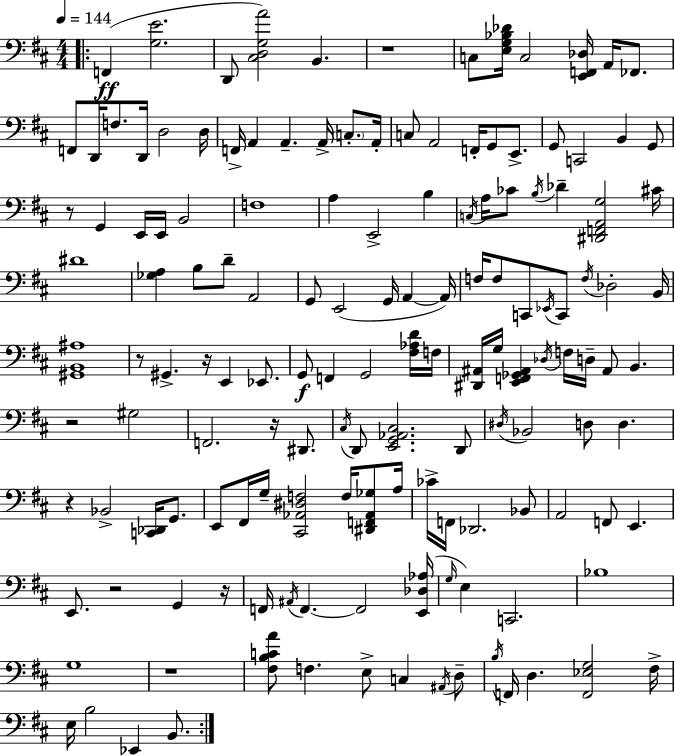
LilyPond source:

{
  \clef bass
  \numericTimeSignature
  \time 4/4
  \key d \major
  \tempo 4 = 144
  \repeat volta 2 { \bar ".|:" f,4(\ff <g e'>2. | d,8 <cis d g a'>2) b,4. | r1 | c8 <e g bes des'>16 c2 <e, f, des>16 a,16 fes,8. | \break f,8 d,16 f8. d,16 d2 d16 | f,16-> a,4 a,4.-- a,16-> \parenthesize c8.-. a,16-. | c8 a,2 f,16-. g,8 e,8.-> | g,8 c,2 b,4 g,8 | \break r8 g,4 e,16 e,16 b,2 | f1 | a4 e,2-> b4 | \acciaccatura { c16 } a16 ces'8 \acciaccatura { b16 } des'4-- <dis, f, a, g>2 cis'16 | \break dis'1 | <ges a>4 b8 d'8-- a,2 | g,8 e,2( g,16 a,4~ a,16) | f16 f8 c,8 \acciaccatura { ees,16 } c,8 \acciaccatura { f16 } des2-. b,16 | \break <gis, b, ais>1 | r8 gis,4.-> r16 e,4 ees,8. | g,8\f f,4 g,2 <fis aes d'>16 f16 | <dis, ais,>16 g16 <e, f, ges, ais,>4 \acciaccatura { des16 } f16 d16-- ais,8 b,4. | \break r2 gis2 | f,2. r16 dis,8. | \acciaccatura { cis16 } d,8 <e, g, aes, cis>2. d,8 | \acciaccatura { dis16 } bes,2 d8 d4. | \break r4 bes,2-> <c, des,>16 g,8. | e,8 fis,16 g16-- <cis, aes, dis f>2 f16 <dis, f, aes, ges>8 a16 | ces'16-> f,16 des,2. bes,8 | a,2 f,8 e,4. | \break e,8. r2 g,4 r16 | f,16 \acciaccatura { ais,16 } f,4.~ f,2 <e, des aes>16( | \grace { g16 } e4) c,2. | bes1 | \break g1 | r1 | <fis b c' a'>8 f4. e8-> c4 \acciaccatura { ais,16 } d8-- | \acciaccatura { b16 } f,16 d4. <f, ees g>2 fis16-> | \break e16 b2 ees,4 b,8. | }
}